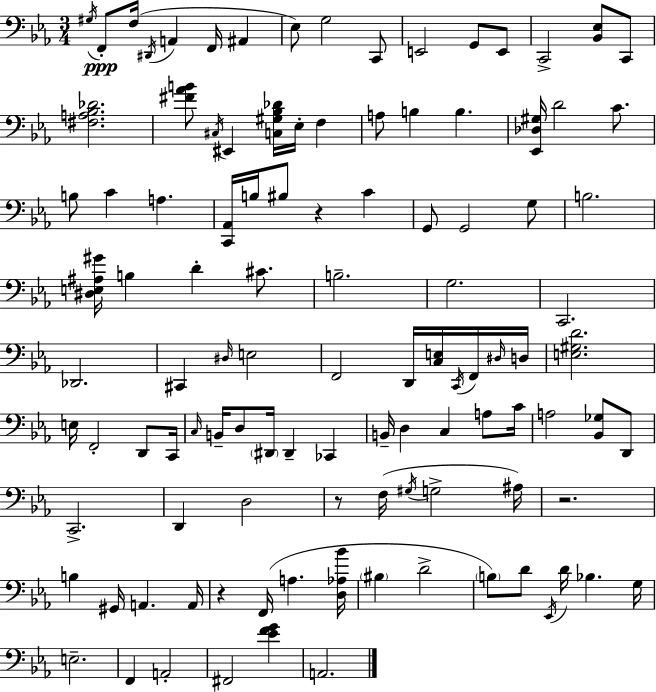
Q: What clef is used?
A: bass